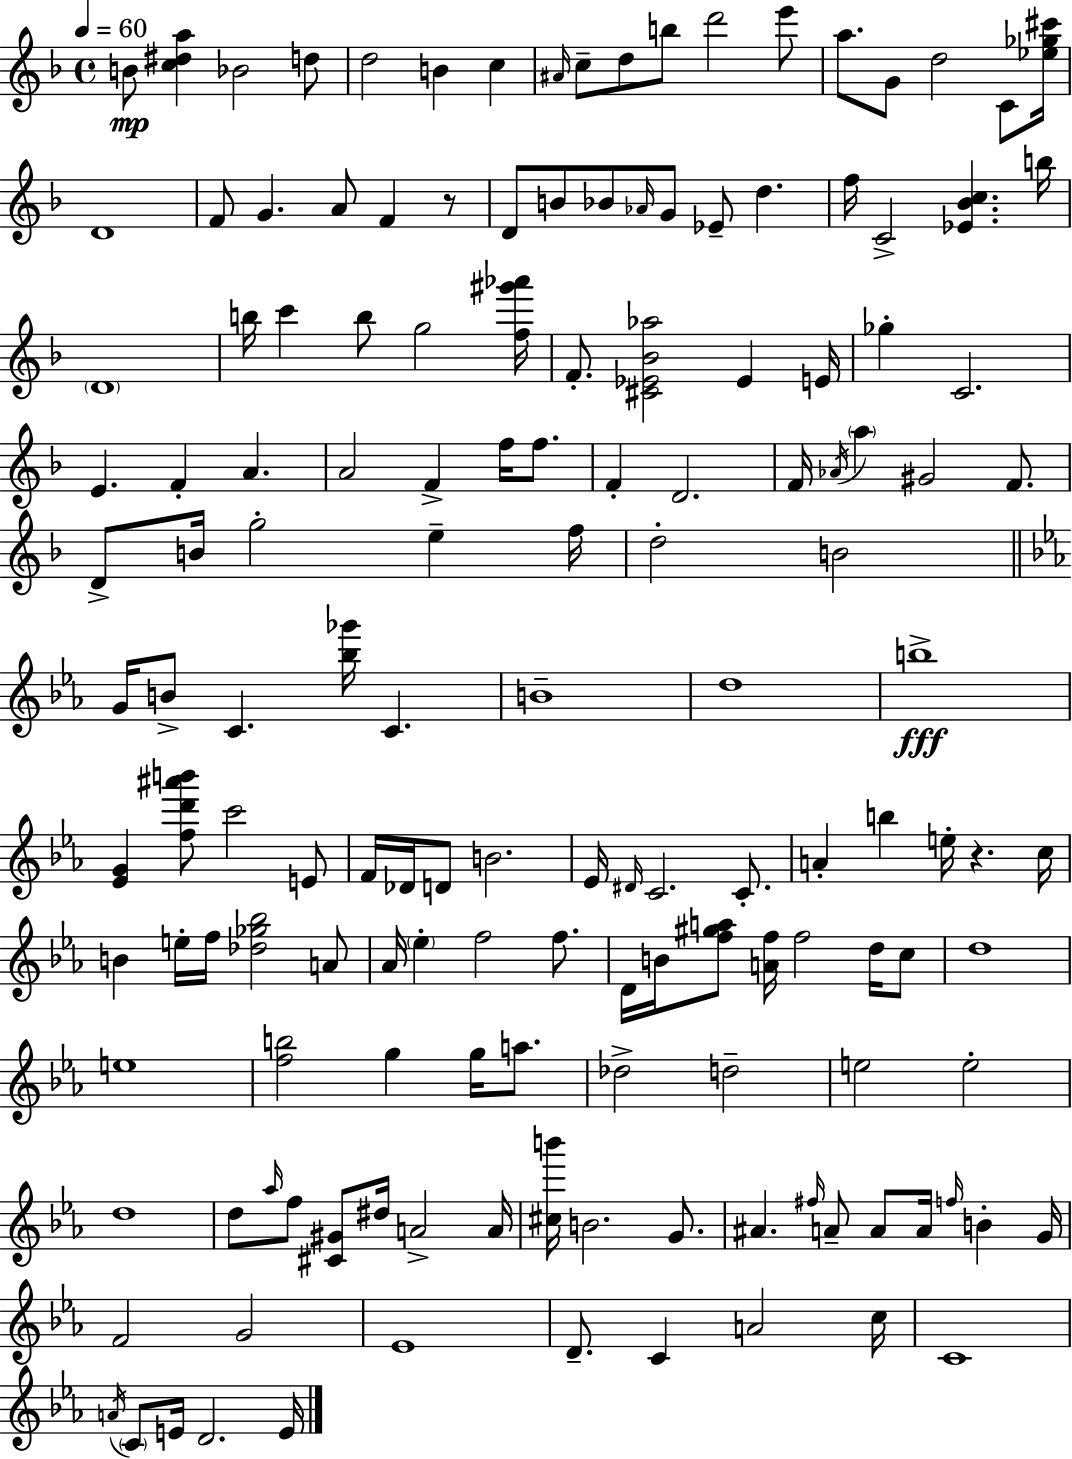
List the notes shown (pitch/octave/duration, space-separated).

B4/e [C5,D#5,A5]/q Bb4/h D5/e D5/h B4/q C5/q {A#4/s} C5/e D5/e B5/e D6/h E6/e A5/e. G4/e D5/h C4/e [Eb5,Gb5,C#6]/s D4/w F4/e G4/q. A4/e F4/q R/e D4/e B4/e Bb4/e {Ab4/s} G4/e Eb4/e D5/q. F5/s C4/h [Eb4,Bb4,C5]/q. B5/s D4/w B5/s C6/q B5/e G5/h [F5,G#6,Ab6]/s F4/e. [C#4,Eb4,Bb4,Ab5]/h Eb4/q E4/s Gb5/q C4/h. E4/q. F4/q A4/q. A4/h F4/q F5/s F5/e. F4/q D4/h. F4/s {Ab4/s} A5/q G#4/h F4/e. D4/e B4/s G5/h E5/q F5/s D5/h B4/h G4/s B4/e C4/q. [Bb5,Gb6]/s C4/q. B4/w D5/w B5/w [Eb4,G4]/q [F5,D6,A#6,B6]/e C6/h E4/e F4/s Db4/s D4/e B4/h. Eb4/s {D#4/s} C4/h. C4/e. A4/q B5/q E5/s R/q. C5/s B4/q E5/s F5/s [Db5,Gb5,Bb5]/h A4/e Ab4/s Eb5/q F5/h F5/e. D4/s B4/s [F5,G#5,A5]/e [A4,F5]/s F5/h D5/s C5/e D5/w E5/w [F5,B5]/h G5/q G5/s A5/e. Db5/h D5/h E5/h E5/h D5/w D5/e {Ab5/s} F5/e [C#4,G#4]/e D#5/s A4/h A4/s [C#5,B6]/s B4/h. G4/e. A#4/q. {F#5/s} A4/e A4/e A4/s {F5/s} B4/q G4/s F4/h G4/h Eb4/w D4/e. C4/q A4/h C5/s C4/w {A4/s} C4/e E4/s D4/h. E4/s